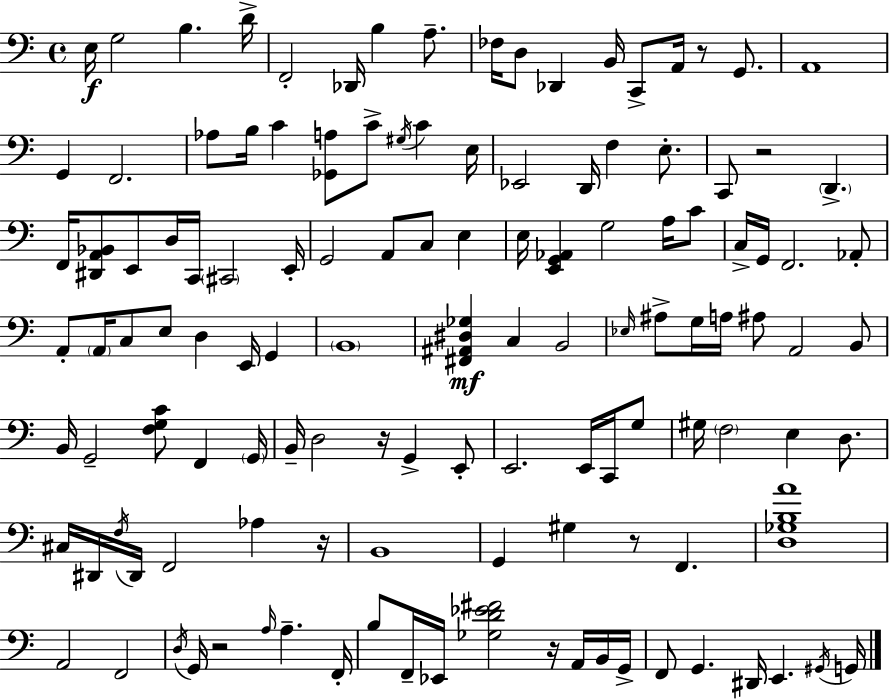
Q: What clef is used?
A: bass